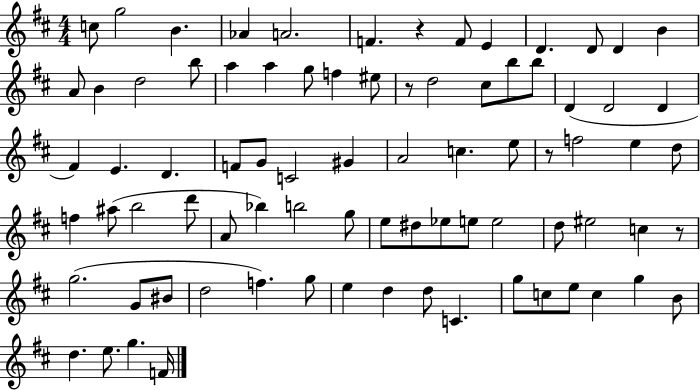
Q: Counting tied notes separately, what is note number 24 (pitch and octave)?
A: B5